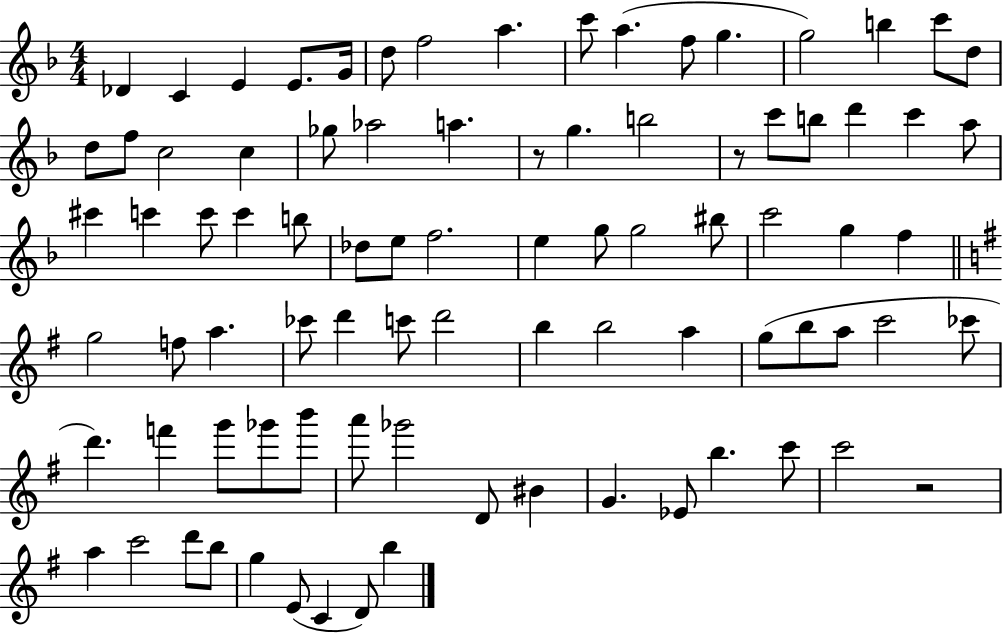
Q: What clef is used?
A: treble